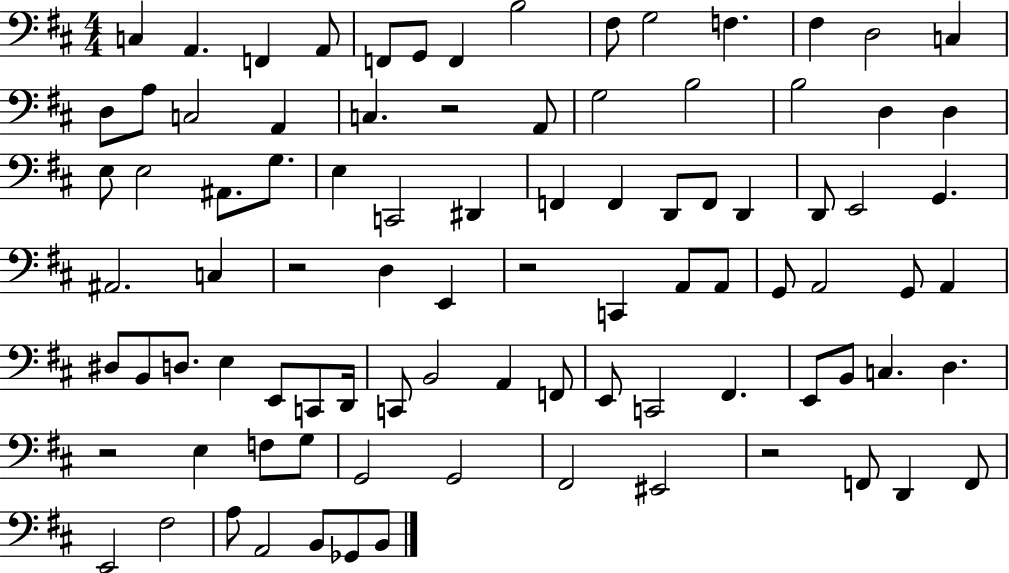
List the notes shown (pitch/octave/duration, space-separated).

C3/q A2/q. F2/q A2/e F2/e G2/e F2/q B3/h F#3/e G3/h F3/q. F#3/q D3/h C3/q D3/e A3/e C3/h A2/q C3/q. R/h A2/e G3/h B3/h B3/h D3/q D3/q E3/e E3/h A#2/e. G3/e. E3/q C2/h D#2/q F2/q F2/q D2/e F2/e D2/q D2/e E2/h G2/q. A#2/h. C3/q R/h D3/q E2/q R/h C2/q A2/e A2/e G2/e A2/h G2/e A2/q D#3/e B2/e D3/e. E3/q E2/e C2/e D2/s C2/e B2/h A2/q F2/e E2/e C2/h F#2/q. E2/e B2/e C3/q. D3/q. R/h E3/q F3/e G3/e G2/h G2/h F#2/h E#2/h R/h F2/e D2/q F2/e E2/h F#3/h A3/e A2/h B2/e Gb2/e B2/e